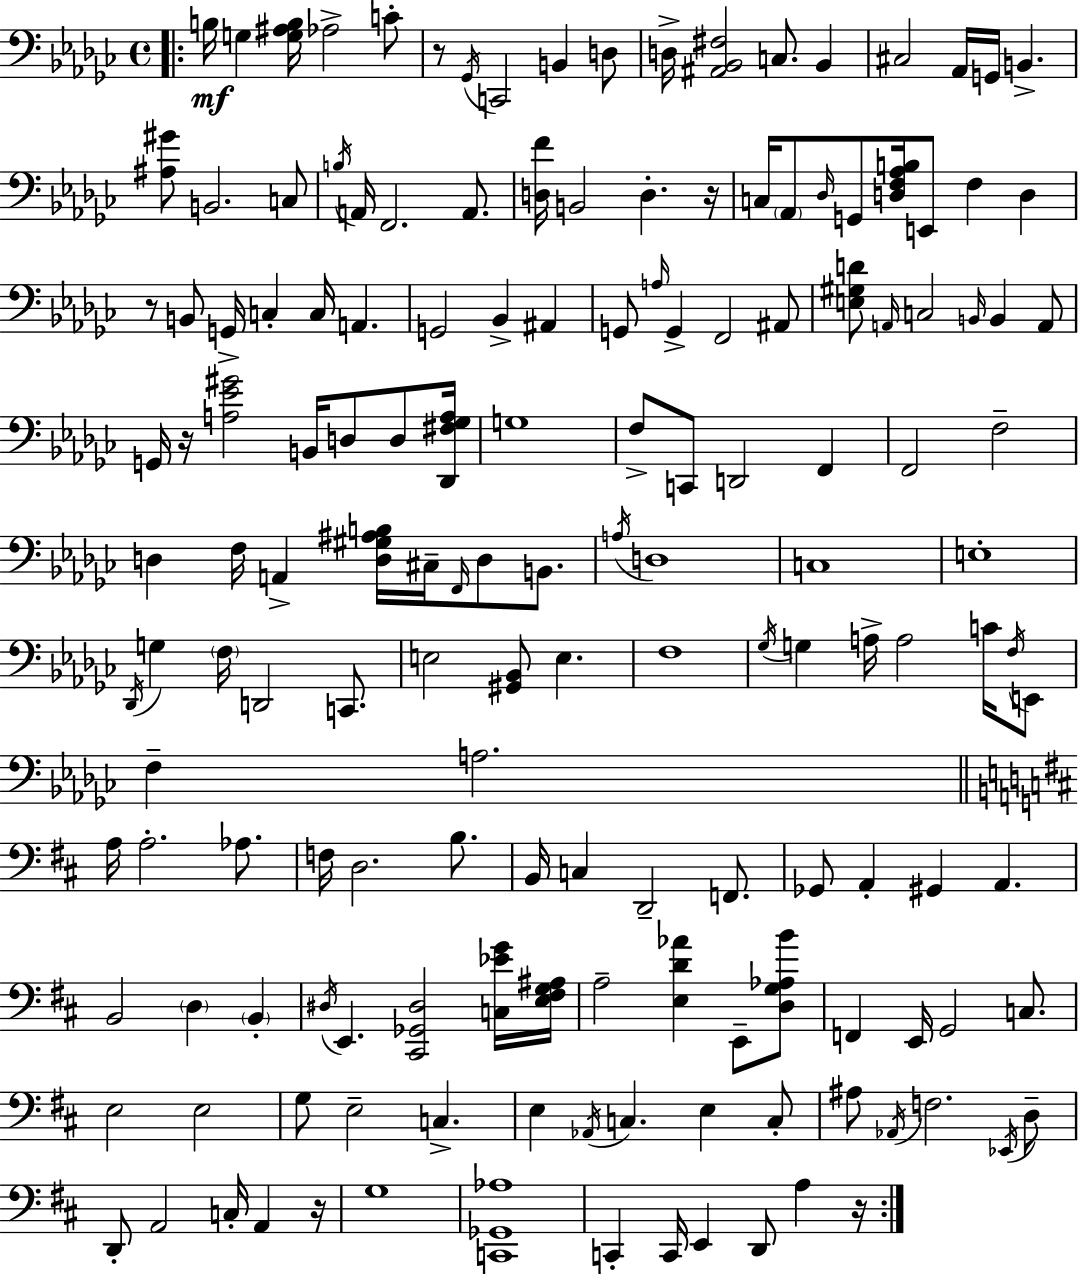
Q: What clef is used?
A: bass